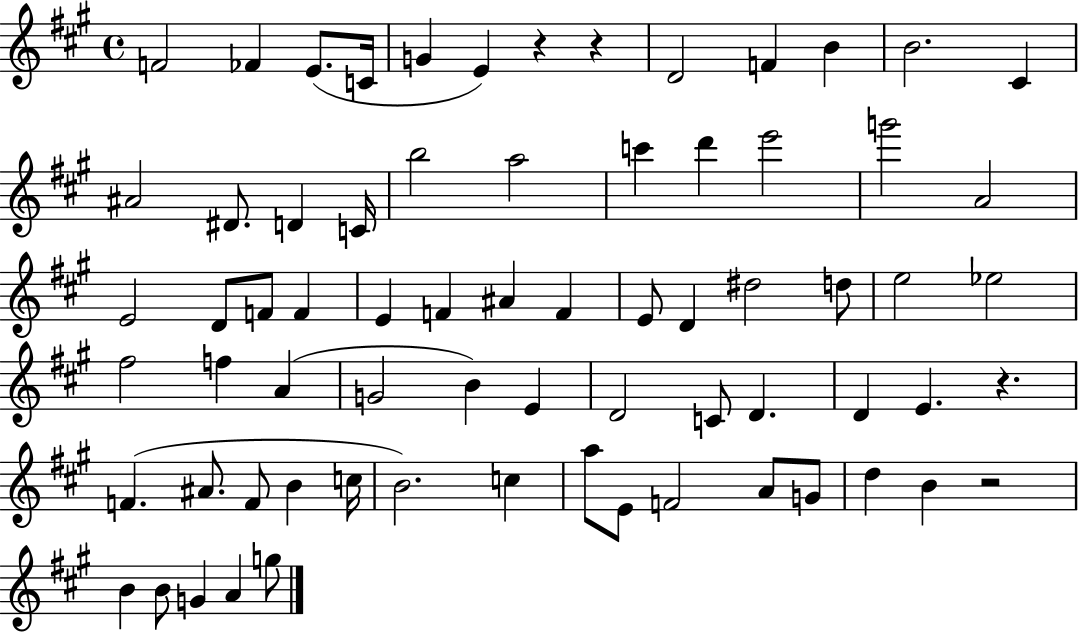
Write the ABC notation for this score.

X:1
T:
M:C
L:1/8
K:A
=F4 _F2 (E3/2 =C/2 | =G2 E2) z2 z2 | D4 =F2 B2 | B6 C2 |
^A4 ^D3/2 =D2 =C/2 | b4 a4 | =c'2 d'2 e'4 | =g'4 A4 |
E4 D =F =F2 | E2 =F2 ^A2 =F2 | E D2 ^d4 =d | e4 _e4 |
f4 =f2 (A2 | =G4 B2) E2 | D4 =C D3 | D2 E3 z3 |
(=F3 ^A3/2 =F B2 =c/2 | B6) =c2 | a E =F4 A =G | d2 B2 z4 |
B2 B =G2 A2 =g |]